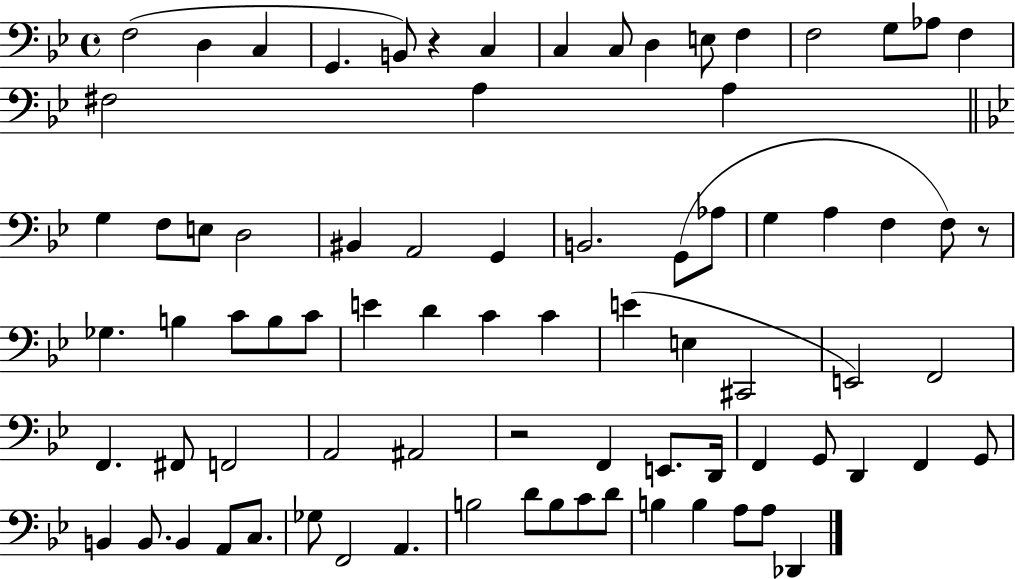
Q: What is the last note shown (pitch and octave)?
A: Db2